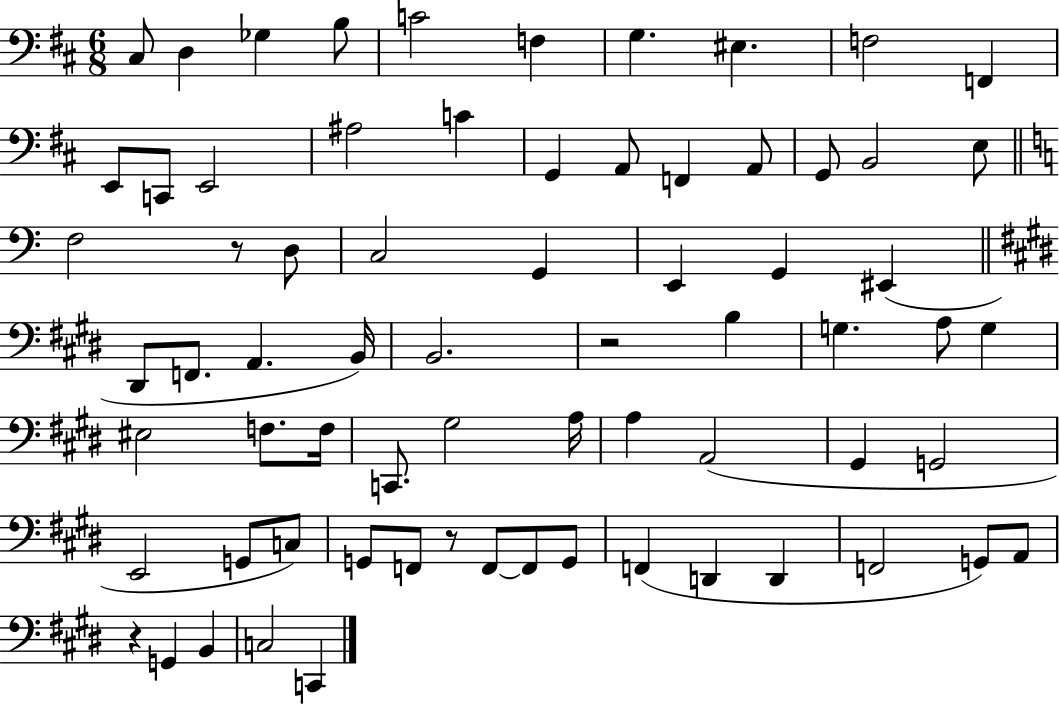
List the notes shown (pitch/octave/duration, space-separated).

C#3/e D3/q Gb3/q B3/e C4/h F3/q G3/q. E#3/q. F3/h F2/q E2/e C2/e E2/h A#3/h C4/q G2/q A2/e F2/q A2/e G2/e B2/h E3/e F3/h R/e D3/e C3/h G2/q E2/q G2/q E#2/q D#2/e F2/e. A2/q. B2/s B2/h. R/h B3/q G3/q. A3/e G3/q E#3/h F3/e. F3/s C2/e. G#3/h A3/s A3/q A2/h G#2/q G2/h E2/h G2/e C3/e G2/e F2/e R/e F2/e F2/e G2/e F2/q D2/q D2/q F2/h G2/e A2/e R/q G2/q B2/q C3/h C2/q